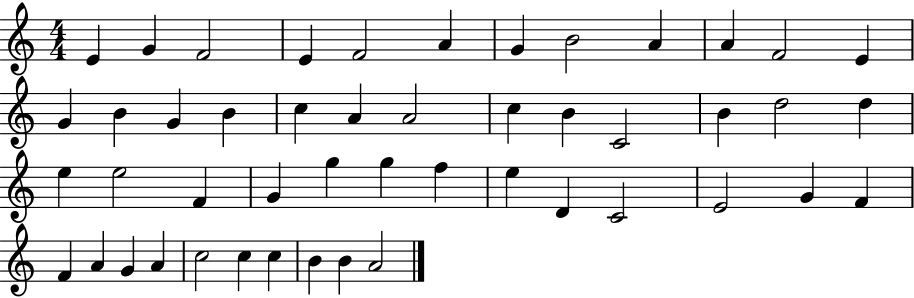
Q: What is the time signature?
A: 4/4